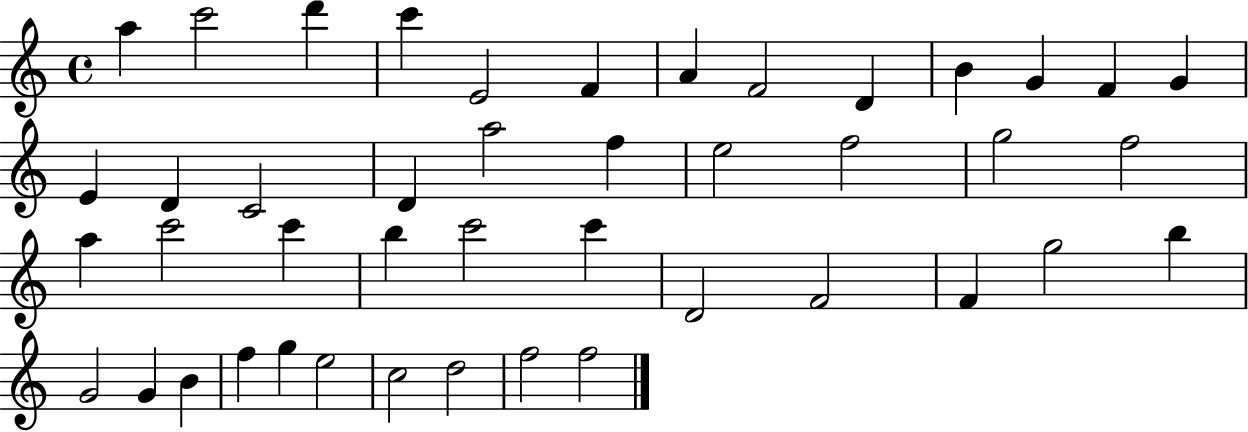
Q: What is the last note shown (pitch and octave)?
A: F5